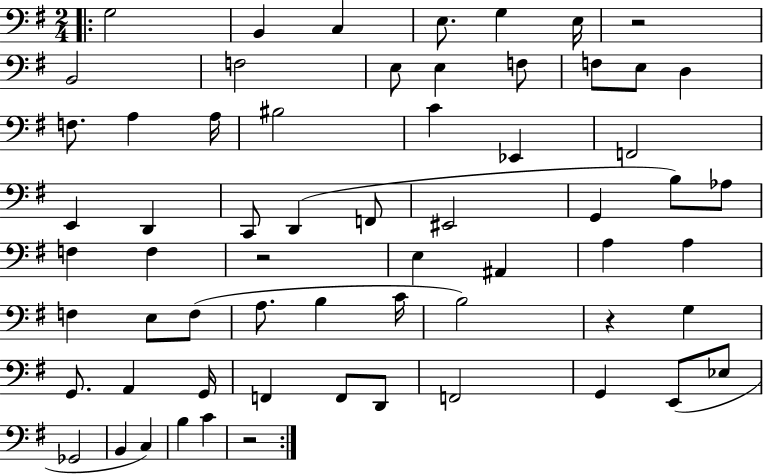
{
  \clef bass
  \numericTimeSignature
  \time 2/4
  \key g \major
  \repeat volta 2 { \bar ".|:" g2 | b,4 c4 | e8. g4 e16 | r2 | \break b,2 | f2 | e8 e4 f8 | f8 e8 d4 | \break f8. a4 a16 | bis2 | c'4 ees,4 | f,2 | \break e,4 d,4 | c,8 d,4( f,8 | eis,2 | g,4 b8) aes8 | \break f4 f4 | r2 | e4 ais,4 | a4 a4 | \break f4 e8 f8( | a8. b4 c'16 | b2) | r4 g4 | \break g,8. a,4 g,16 | f,4 f,8 d,8 | f,2 | g,4 e,8( ees8 | \break ges,2 | b,4 c4) | b4 c'4 | r2 | \break }
}